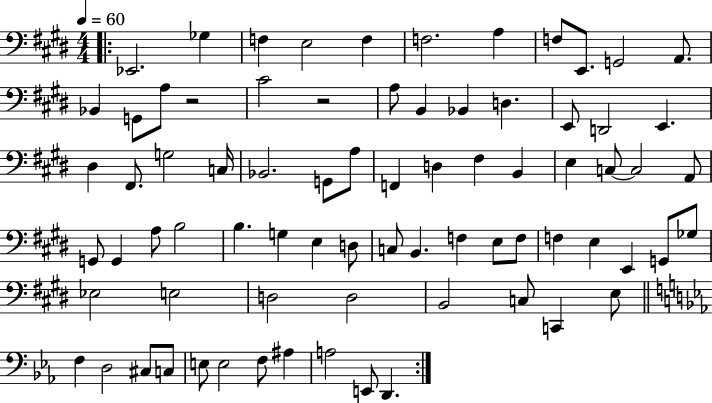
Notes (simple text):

Eb2/h. Gb3/q F3/q E3/h F3/q F3/h. A3/q F3/e E2/e. G2/h A2/e. Bb2/q G2/e A3/e R/h C#4/h R/h A3/e B2/q Bb2/q D3/q. E2/e D2/h E2/q. D#3/q F#2/e. G3/h C3/s Bb2/h. G2/e A3/e F2/q D3/q F#3/q B2/q E3/q C3/e C3/h A2/e G2/e G2/q A3/e B3/h B3/q. G3/q E3/q D3/e C3/e B2/q. F3/q E3/e F3/e F3/q E3/q E2/q G2/e Gb3/e Eb3/h E3/h D3/h D3/h B2/h C3/e C2/q E3/e F3/q D3/h C#3/e C3/e E3/e E3/h F3/e A#3/q A3/h E2/e D2/q.